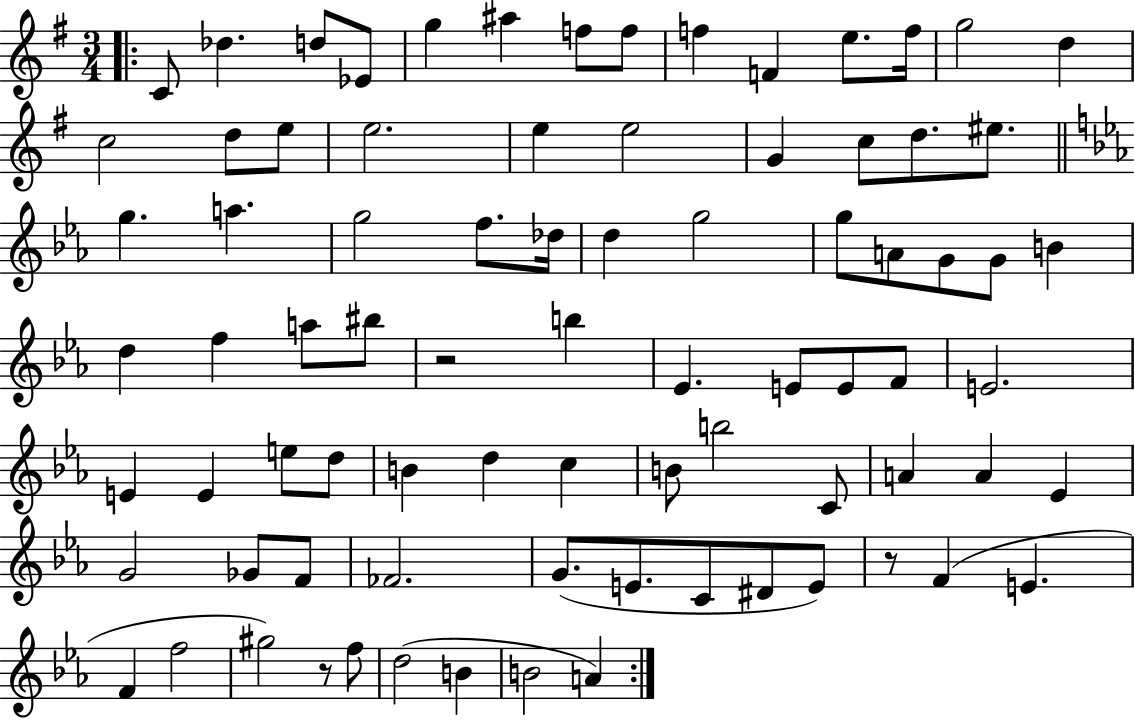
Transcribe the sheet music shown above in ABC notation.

X:1
T:
M:3/4
L:1/8
K:G
|: C _d3 =d _E | g2 ^a2 =f =f | =f2 =F2 e3/2 =f/2 | g4 d2 |
c4 d e | e6 | e2 e4 | G2 c d3/2 ^e3/2 ||
K:Cm
g3 =a3 | g4 f3/2 _d/2 | d2 g4 | g =A G G =B2 |
d2 f2 =a ^b | z4 =b2 | E3 =E =E F | =E6 |
=E2 =E2 =e d | =B2 d2 c2 | =B =b4 C | =A2 =A2 E2 |
G4 _G F | _F6 | (G3/2 =E3/2 C ^D =E) | z (F2 =E3 |
F2 f4 | ^g4) z f | (d4 =B2 | =B4 =A2) :|